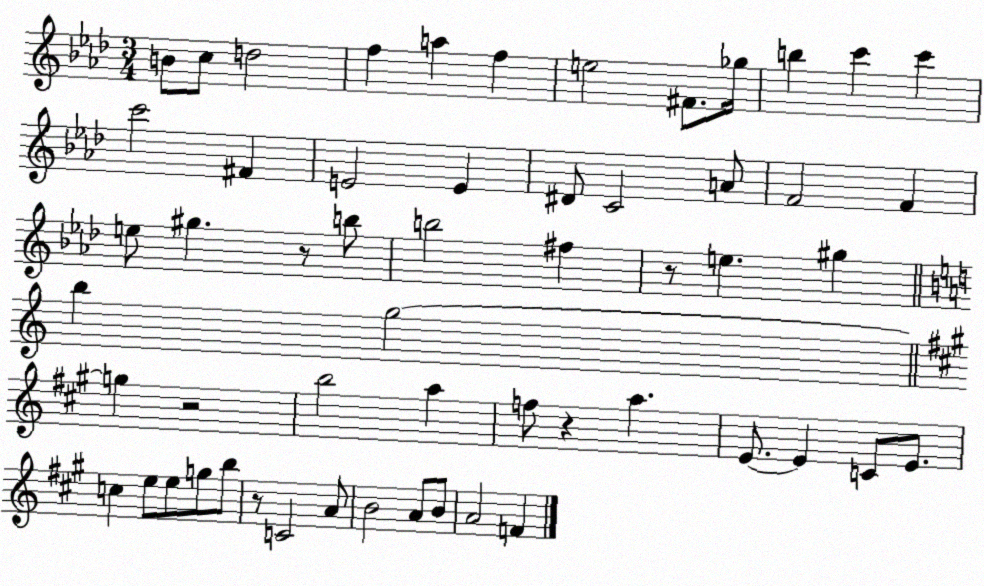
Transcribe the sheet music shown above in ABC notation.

X:1
T:
M:3/4
L:1/8
K:Ab
=B c =d4 | f2 =a2 f2 | =e4 ^F3/2 _g/2 | =b2 c'2 c'2 |
c'4 ^F2 | =E4 =E2 | ^D C4 =A | F4 F2 |
=e ^g3 z =b | =b4 ^f2 | z =e3 ^g2 ||
K:C
b2 g4- ||
K:A
=g2 z4 | b4 a2 | =f z2 a3 | E3/2- E2 =C E3/2 |
=c2 e e =g b | z =C4 A | B4 A B | A4 =F2 |]